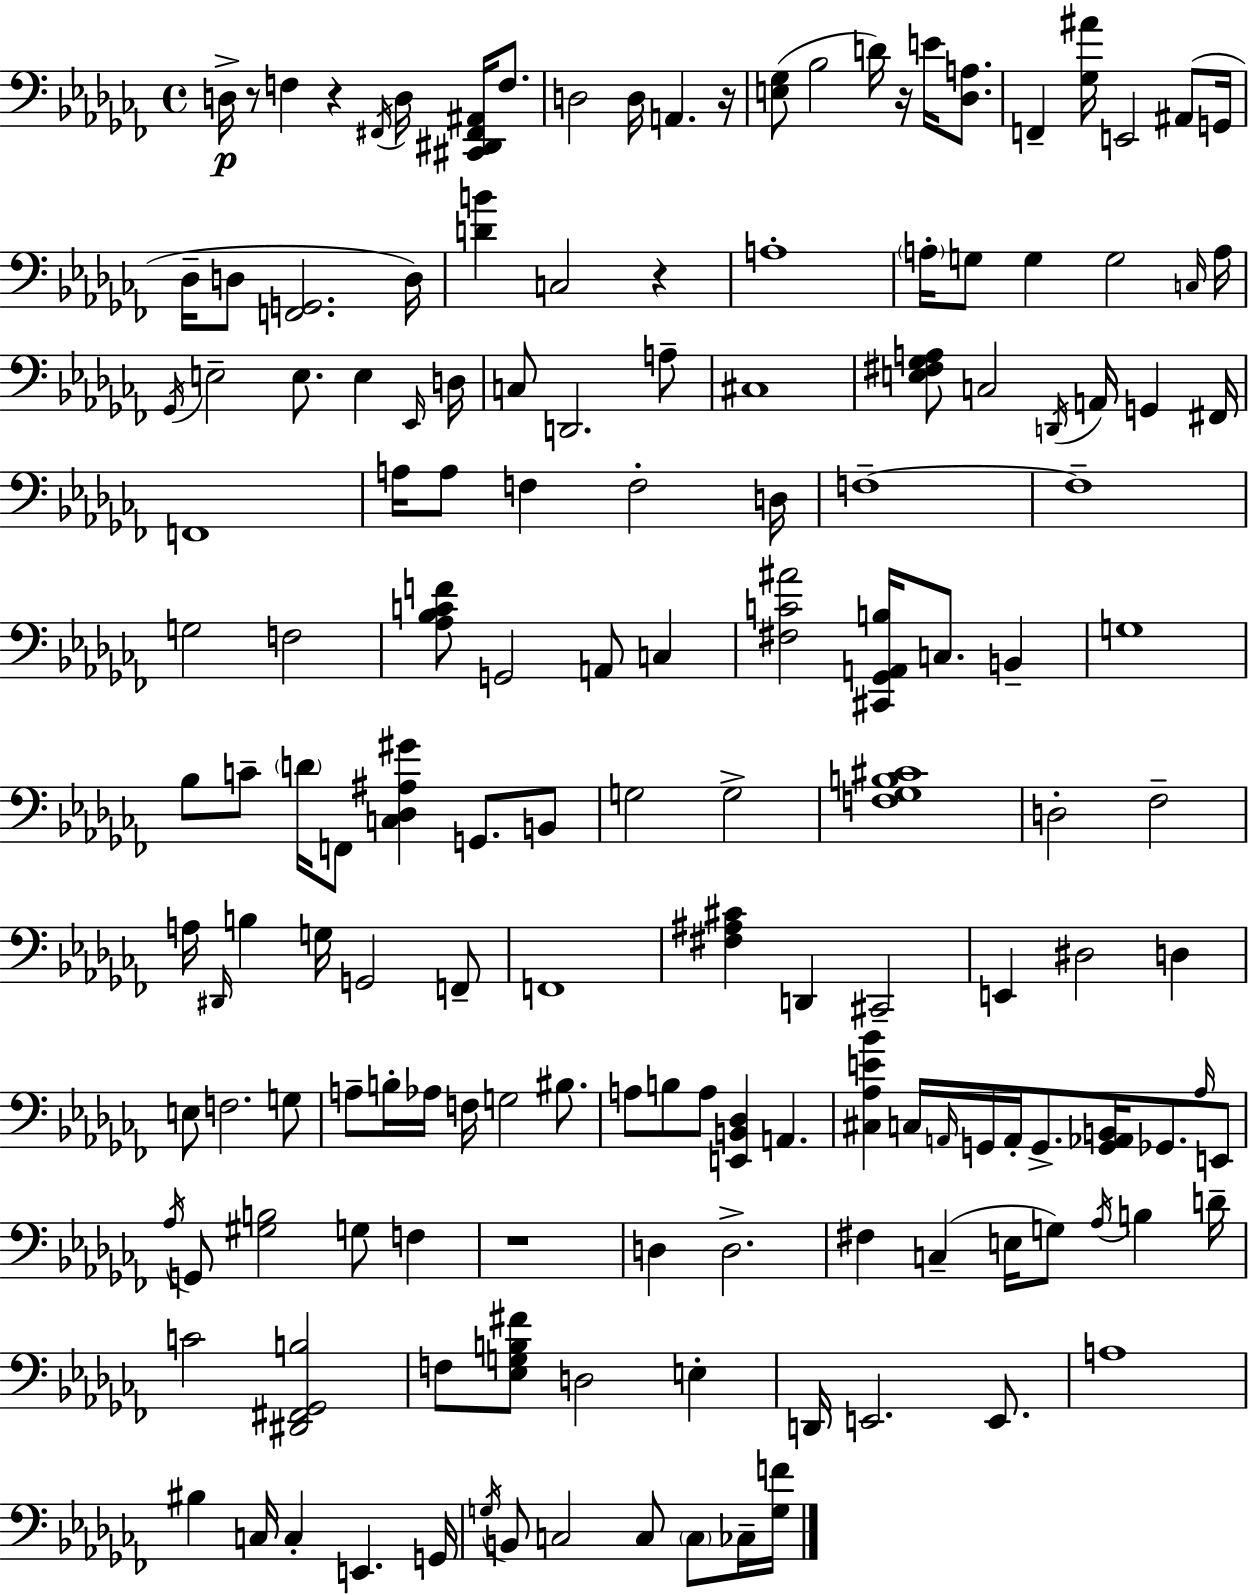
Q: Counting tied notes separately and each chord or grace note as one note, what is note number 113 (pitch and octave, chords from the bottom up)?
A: [G2,Ab2,B2]